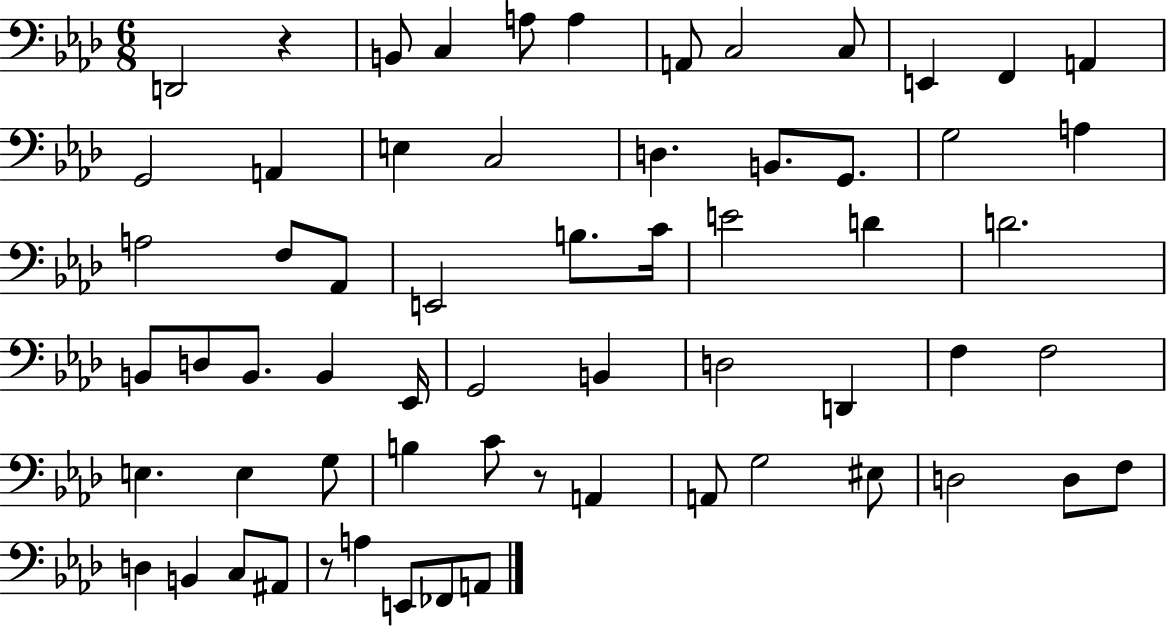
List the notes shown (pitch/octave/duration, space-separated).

D2/h R/q B2/e C3/q A3/e A3/q A2/e C3/h C3/e E2/q F2/q A2/q G2/h A2/q E3/q C3/h D3/q. B2/e. G2/e. G3/h A3/q A3/h F3/e Ab2/e E2/h B3/e. C4/s E4/h D4/q D4/h. B2/e D3/e B2/e. B2/q Eb2/s G2/h B2/q D3/h D2/q F3/q F3/h E3/q. E3/q G3/e B3/q C4/e R/e A2/q A2/e G3/h E#3/e D3/h D3/e F3/e D3/q B2/q C3/e A#2/e R/e A3/q E2/e Fb2/e A2/e